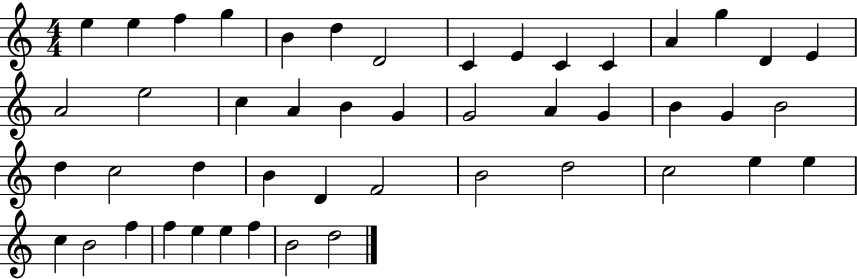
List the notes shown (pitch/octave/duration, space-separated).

E5/q E5/q F5/q G5/q B4/q D5/q D4/h C4/q E4/q C4/q C4/q A4/q G5/q D4/q E4/q A4/h E5/h C5/q A4/q B4/q G4/q G4/h A4/q G4/q B4/q G4/q B4/h D5/q C5/h D5/q B4/q D4/q F4/h B4/h D5/h C5/h E5/q E5/q C5/q B4/h F5/q F5/q E5/q E5/q F5/q B4/h D5/h